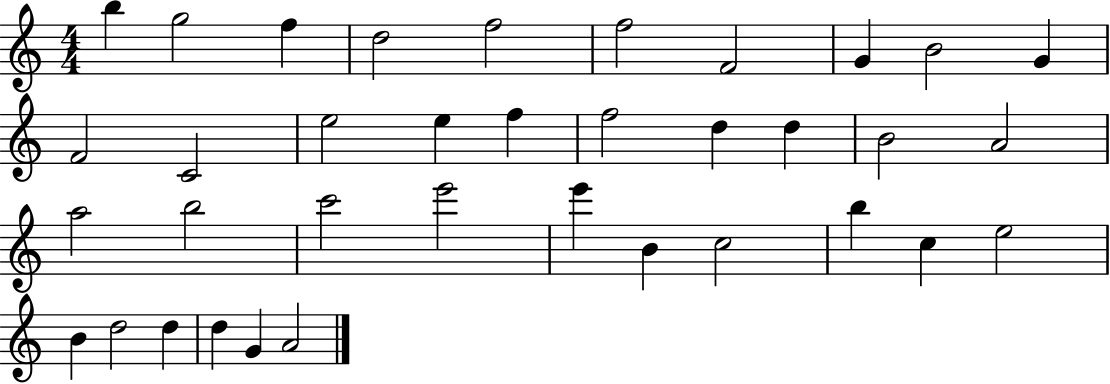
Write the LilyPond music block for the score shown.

{
  \clef treble
  \numericTimeSignature
  \time 4/4
  \key c \major
  b''4 g''2 f''4 | d''2 f''2 | f''2 f'2 | g'4 b'2 g'4 | \break f'2 c'2 | e''2 e''4 f''4 | f''2 d''4 d''4 | b'2 a'2 | \break a''2 b''2 | c'''2 e'''2 | e'''4 b'4 c''2 | b''4 c''4 e''2 | \break b'4 d''2 d''4 | d''4 g'4 a'2 | \bar "|."
}